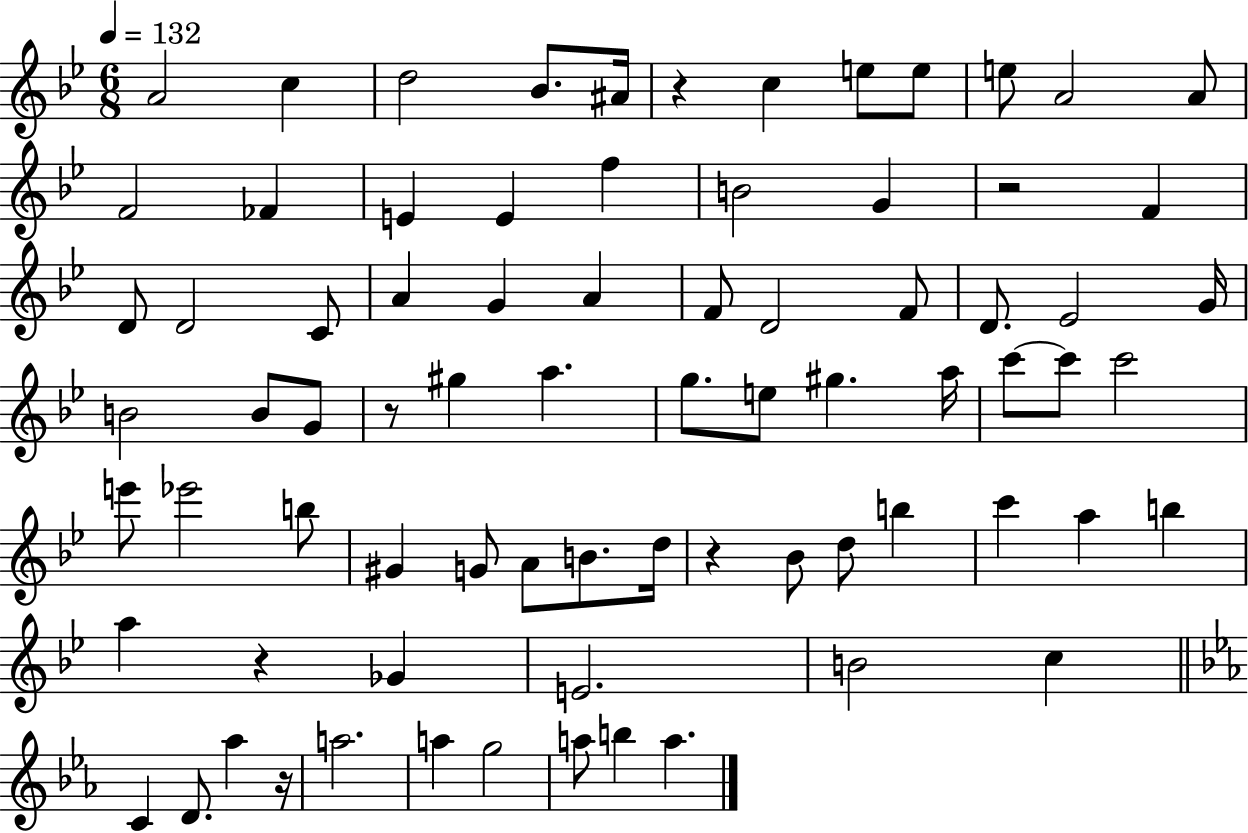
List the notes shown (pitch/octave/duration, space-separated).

A4/h C5/q D5/h Bb4/e. A#4/s R/q C5/q E5/e E5/e E5/e A4/h A4/e F4/h Fb4/q E4/q E4/q F5/q B4/h G4/q R/h F4/q D4/e D4/h C4/e A4/q G4/q A4/q F4/e D4/h F4/e D4/e. Eb4/h G4/s B4/h B4/e G4/e R/e G#5/q A5/q. G5/e. E5/e G#5/q. A5/s C6/e C6/e C6/h E6/e Eb6/h B5/e G#4/q G4/e A4/e B4/e. D5/s R/q Bb4/e D5/e B5/q C6/q A5/q B5/q A5/q R/q Gb4/q E4/h. B4/h C5/q C4/q D4/e. Ab5/q R/s A5/h. A5/q G5/h A5/e B5/q A5/q.